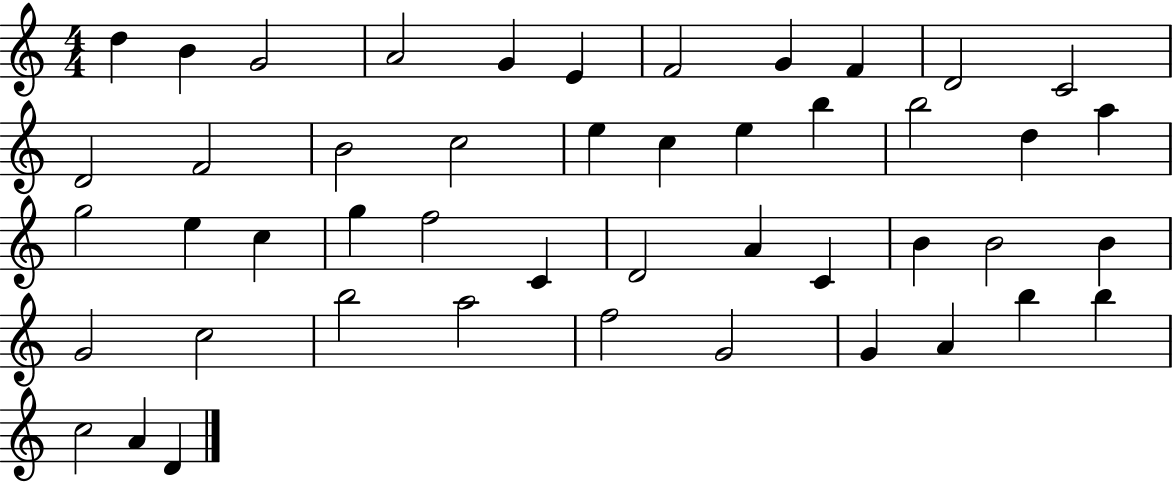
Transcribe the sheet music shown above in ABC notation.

X:1
T:
M:4/4
L:1/8
K:C
d2 B2 G4 | A4 G2 E2 | F4 G2 F2 | D4 C4 |
D4 F4 | B4 c4 | e2 c2 e2 b2 | b4 d2 a2 |
g4 e2 c2 | g2 f4 C2 | D4 A2 C2 | B2 B4 B2 |
G4 c4 | b4 a4 | f4 G4 | G2 A2 b2 b2 |
c4 A2 D2 |]